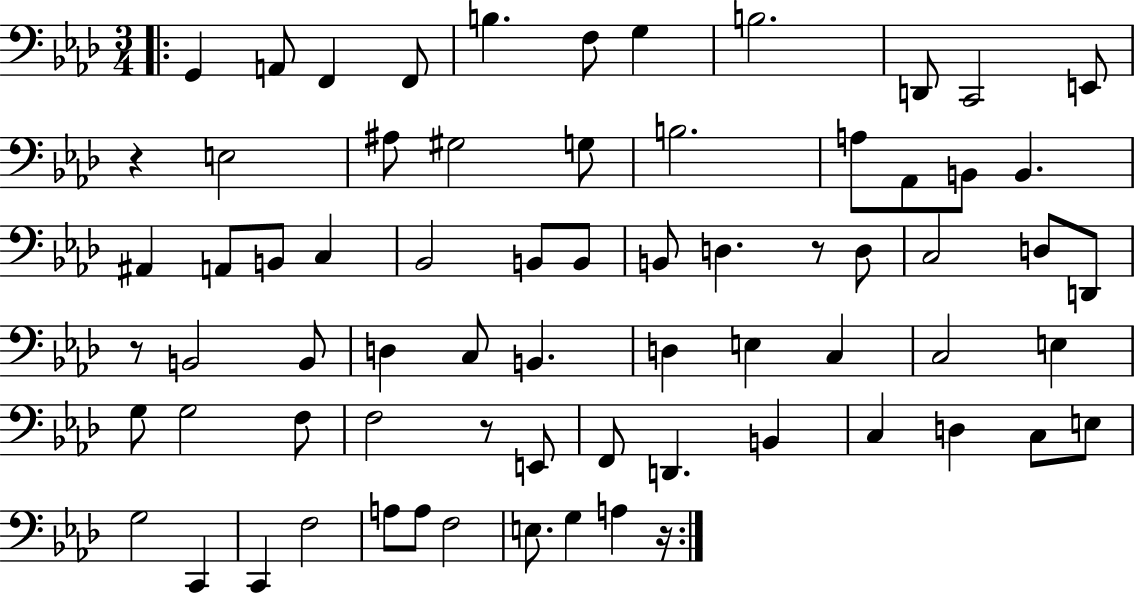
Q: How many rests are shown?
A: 5